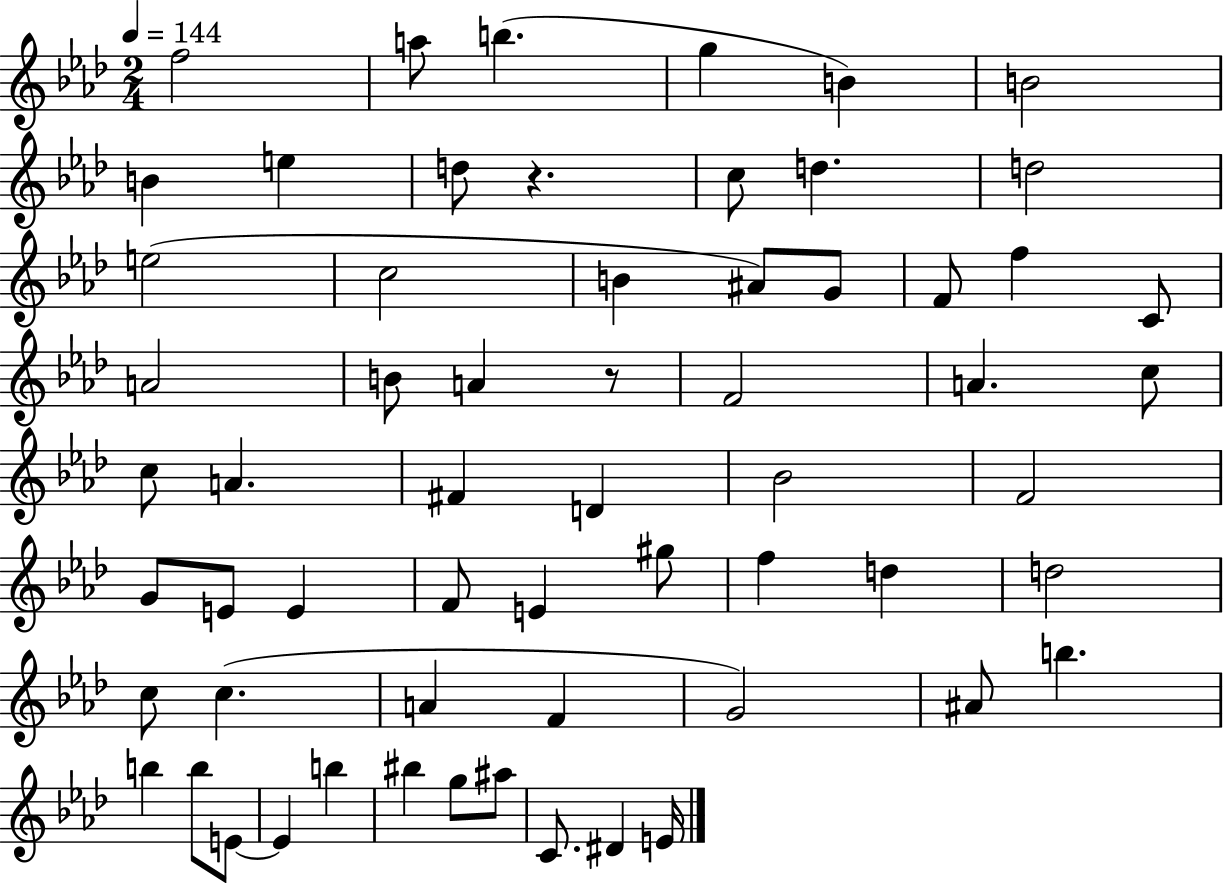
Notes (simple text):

F5/h A5/e B5/q. G5/q B4/q B4/h B4/q E5/q D5/e R/q. C5/e D5/q. D5/h E5/h C5/h B4/q A#4/e G4/e F4/e F5/q C4/e A4/h B4/e A4/q R/e F4/h A4/q. C5/e C5/e A4/q. F#4/q D4/q Bb4/h F4/h G4/e E4/e E4/q F4/e E4/q G#5/e F5/q D5/q D5/h C5/e C5/q. A4/q F4/q G4/h A#4/e B5/q. B5/q B5/e E4/e E4/q B5/q B#5/q G5/e A#5/e C4/e. D#4/q E4/s